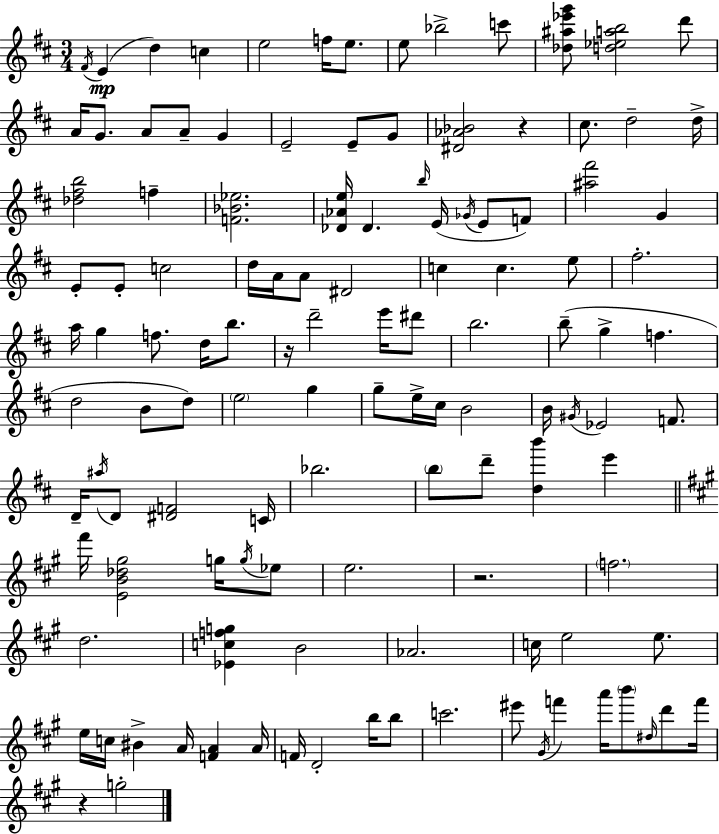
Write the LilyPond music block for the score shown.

{
  \clef treble
  \numericTimeSignature
  \time 3/4
  \key d \major
  \acciaccatura { fis'16 }(\mp e'4 d''4) c''4 | e''2 f''16 e''8. | e''8 bes''2-> c'''8 | <des'' ais'' ees''' g'''>8 <d'' ees'' a'' b''>2 d'''8 | \break a'16 g'8. a'8 a'8-- g'4 | e'2-- e'8-- g'8 | <dis' aes' bes'>2 r4 | cis''8. d''2-- d''16-> | \break <des'' fis'' b''>2 f''4-- | <f' bes' ees''>2. | <des' aes' e''>16 des'4. \grace { b''16 } e'16( \acciaccatura { ges'16 } e'8 f'8) | <ais'' fis'''>2 g'4 | \break e'8-. e'8-. c''2 | d''16 a'16 a'8 dis'2 | c''4 c''4. e''8 | fis''2.-. | \break a''16 g''4 f''8. d''16 b''8. | r16 d'''2-- e'''16 dis'''8 | b''2. | b''8--( g''4-> f''4. | \break d''2 b'8 d''8) | \parenthesize e''2 g''4 | g''8-- e''16-> cis''16 b'2 | b'16 \acciaccatura { gis'16 } ees'2 f'8. | \break d'16-- \acciaccatura { ais''16 } d'8 <dis' f'>2 c'16 | bes''2. | \parenthesize b''8 d'''8-- <d'' b'''>4 e'''4 | \bar "||" \break \key a \major fis'''16 <e' b' des'' gis''>2 g''16 \acciaccatura { g''16 } ees''8 | e''2. | r2. | \parenthesize f''2. | \break d''2. | <ees' c'' f'' g''>4 b'2 | aes'2. | c''16 e''2 e''8. | \break e''16 c''16 bis'4-> a'16 <f' a'>4 a'16 | f'16 d'2-. b''16 b''8 | c'''2. | eis'''8 \acciaccatura { gis'16 } f'''4 a'''16 \parenthesize b'''8 \grace { dis''16 } d'''8 f'''16 | \break r4 g''2-. | \bar "|."
}